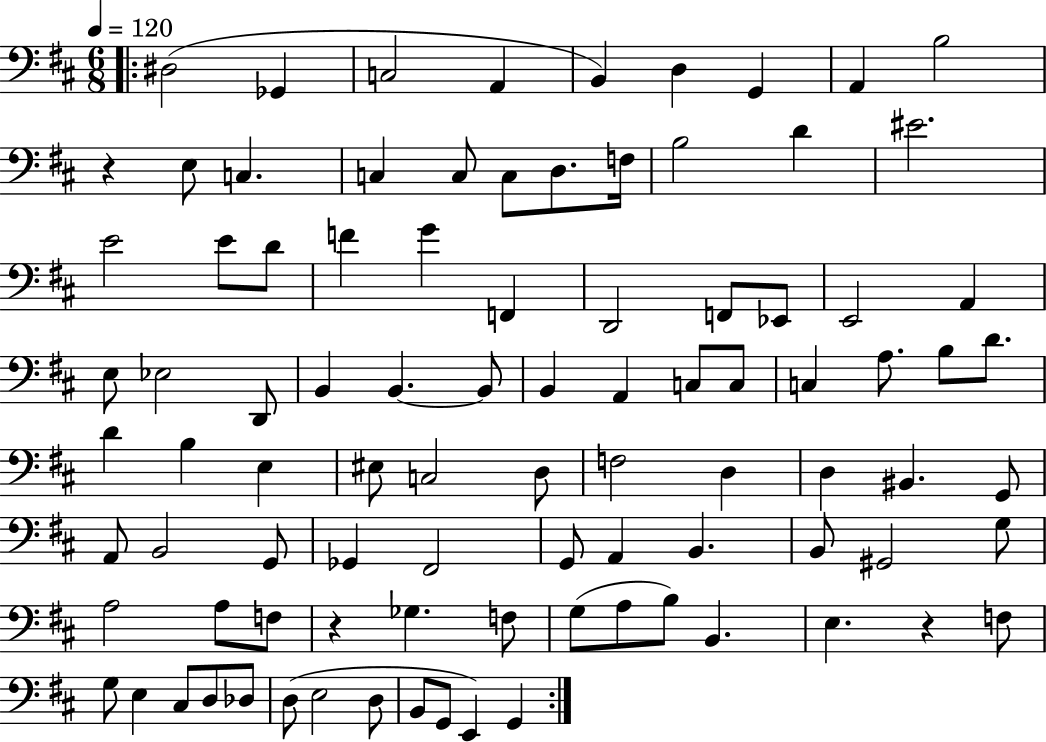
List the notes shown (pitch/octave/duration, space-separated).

D#3/h Gb2/q C3/h A2/q B2/q D3/q G2/q A2/q B3/h R/q E3/e C3/q. C3/q C3/e C3/e D3/e. F3/s B3/h D4/q E#4/h. E4/h E4/e D4/e F4/q G4/q F2/q D2/h F2/e Eb2/e E2/h A2/q E3/e Eb3/h D2/e B2/q B2/q. B2/e B2/q A2/q C3/e C3/e C3/q A3/e. B3/e D4/e. D4/q B3/q E3/q E#3/e C3/h D3/e F3/h D3/q D3/q B#2/q. G2/e A2/e B2/h G2/e Gb2/q F#2/h G2/e A2/q B2/q. B2/e G#2/h G3/e A3/h A3/e F3/e R/q Gb3/q. F3/e G3/e A3/e B3/e B2/q. E3/q. R/q F3/e G3/e E3/q C#3/e D3/e Db3/e D3/e E3/h D3/e B2/e G2/e E2/q G2/q